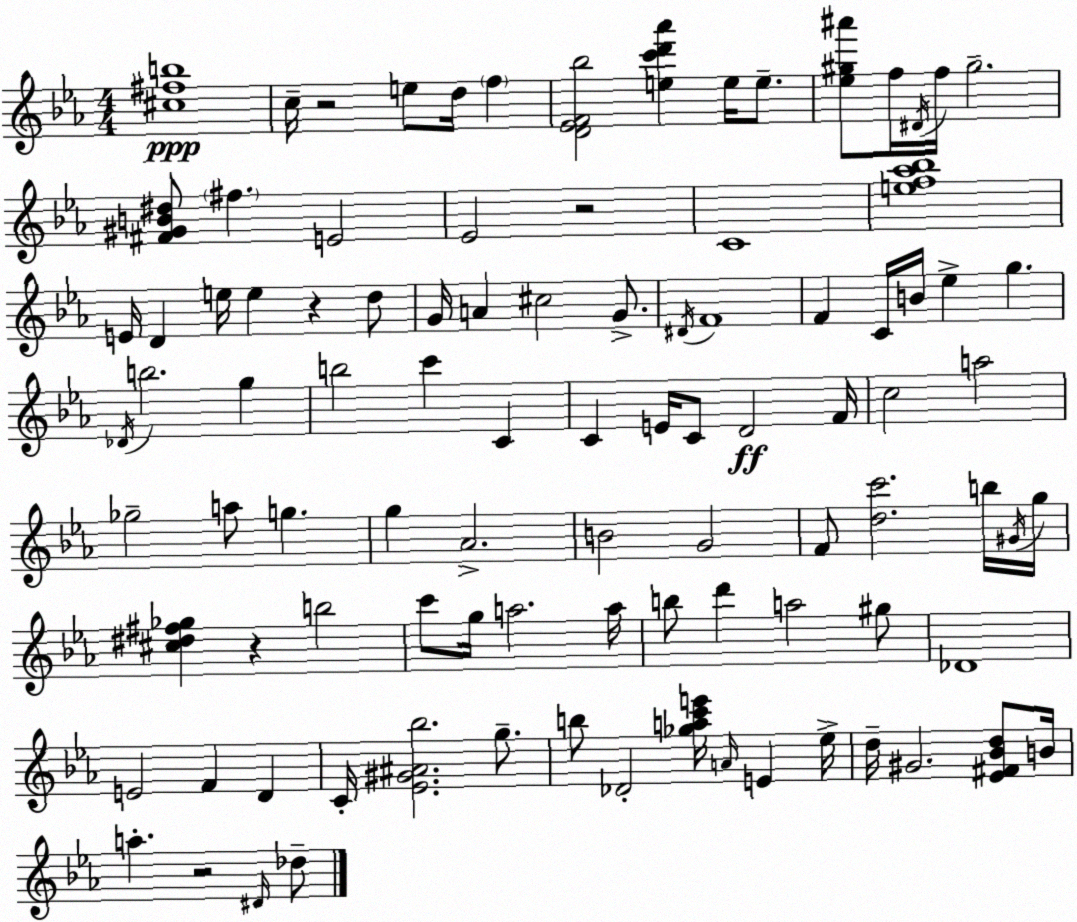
X:1
T:
M:4/4
L:1/8
K:Eb
!ppp![^c^f=b]8 | !tenuto!c/2 z4 =e d/2 f2 | [DEFb]4 [=ec'd'a']2 =e/2 !tenuto!=e3/2 | [e^g^a'] f/2 {/^D/2} f/2 !tenuto!^g6 |
[^F^G=B^d] ^f3 =E4 | E4 z4 | C8 | [=efab]8 |
=E/2 D2 =e/2 =e2 z2 d | G/2 =A2 ^c4 !accent!G3/2 | {/^D/2} F8 | F2 C/2 =B/2 !accent!e2 g3 |
{/_D/2} =b6 g2 | =b4 c'2 C2 | C2 =E/2 C !ff!D4 F/2 | c4 =a4 |
!tenuto!_g4 =a =g3 | g2 !accent!A6 | =B4 G4 | F [dc']6 =b/2 {/^G/2} =g/2 |
[^c^d^f_g]2 z2 =b4 | c' g/2 =a6 =a/2 | =b d'2 =a4 ^g | _D8 |
=E4 F2 D2 | .C/2 [E^G^Ab]6 !tenuto!=g3/2 | =b ._D4 [_g=ac'=e']/2 {=A/2} =E2 !accent!_e/2 | !tenuto!d/2 ^G6 [E^FBd] =B/2 |
.=a3 z4 {^D/2} !tenuto!_d |]